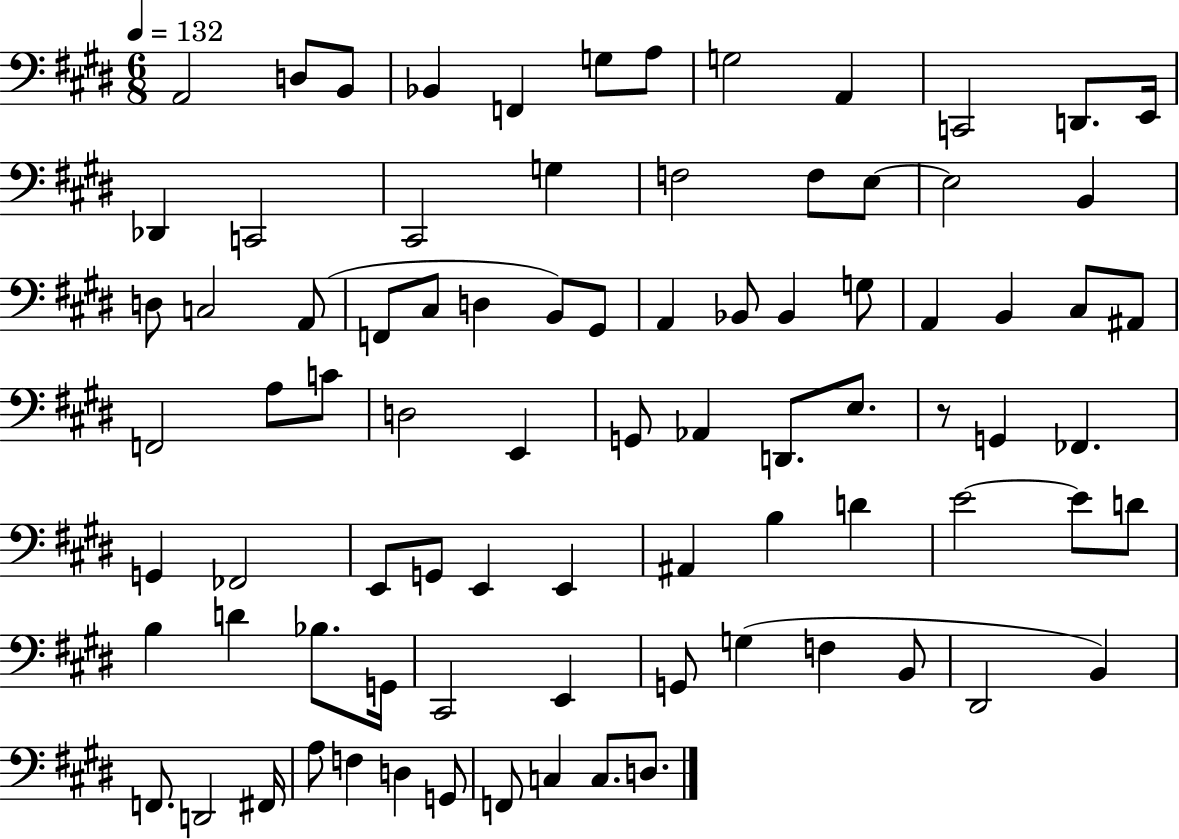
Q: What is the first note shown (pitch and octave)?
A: A2